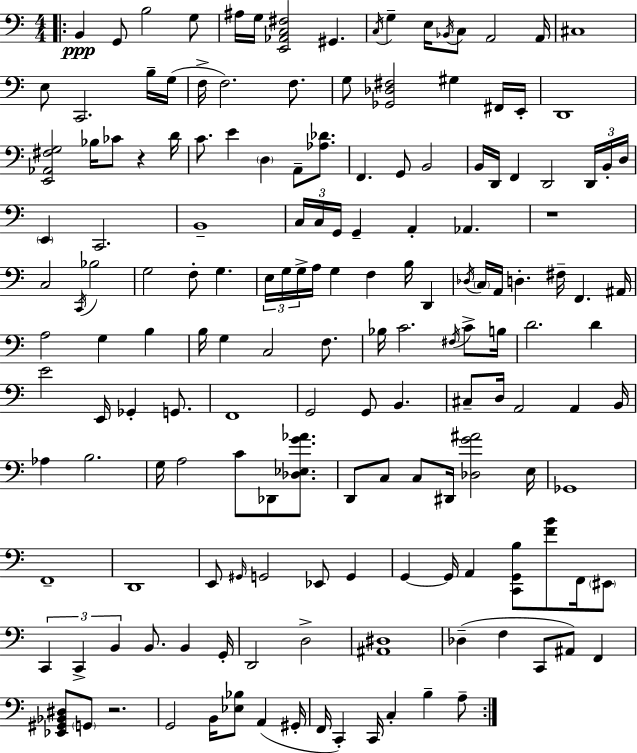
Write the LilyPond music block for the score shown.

{
  \clef bass
  \numericTimeSignature
  \time 4/4
  \key c \major
  \repeat volta 2 { \bar ".|:" b,4\ppp g,8 b2 g8 | ais16 g16 <e, aes, c fis>2 gis,4. | \acciaccatura { c16 } g4-- e16 \acciaccatura { bes,16 } c8 a,2 a,16 | cis1 | \break e8 c,2. b16-- g16( | f16-> f2.) f8. | g8 <ges, des fis>2 gis4 fis,16 e,16-. | d,1 | \break <e, aes, fis g>2 bes16 ces'8 r4 d'16 | c'8. e'4 \parenthesize d4 a,8-- <aes des'>8. | f,4. g,8 b,2 | b,16 d,16 f,4 d,2 \tuplet 3/2 { d,16 b,16-. d16 } | \break \parenthesize e,4 c,2. | b,1-- | \tuplet 3/2 { c16 c16 g,16 } g,4-- a,4-. aes,4. | r1 | \break c2 \acciaccatura { c,16 } bes2 | g2 f8-. g4. | \tuplet 3/2 { e16 g16 g16-> } a16 g4 f4 b16 d,4 | \acciaccatura { des16 } \parenthesize c16 a,16 d4.-. fis16-- f,4. ais,16 | \break a2 g4 b4 | b16 g4 c2 f8. | bes16 c'2. \acciaccatura { fis16 } c'8-> b16 | d'2. d'4 | \break e'2 e,16 ges,4-. g,8. | f,1 | g,2 g,8 b,4. | cis8-- d16 a,2 a,4 b,16 | \break aes4 b2. | g16 a2 c'8 des,8 <des ees g' aes'>8. | d,8 c8 c8 dis,16 <des g' ais'>2 e16 | ges,1 | \break f,1-- | d,1 | e,8 \grace { gis,16 } g,2 ees,8 g,4 | g,4~ g,16 a,4 <c, g, b>8 <f' b'>8 f,16 \parenthesize eis,8 | \break \tuplet 3/2 { c,4 c,4-> b,4 } b,8. b,4 g,16-. | d,2 d2-> | <ais, dis>1 | des4--( f4 c,8 ais,8) f,4 | \break <ees, gis, bes, dis>8 \parenthesize g,8 r2. | g,2 b,16 <ees bes>8 a,4( gis,16-. | f,16 c,4-.) c,16 c4-. b4-- a8-- | }
}